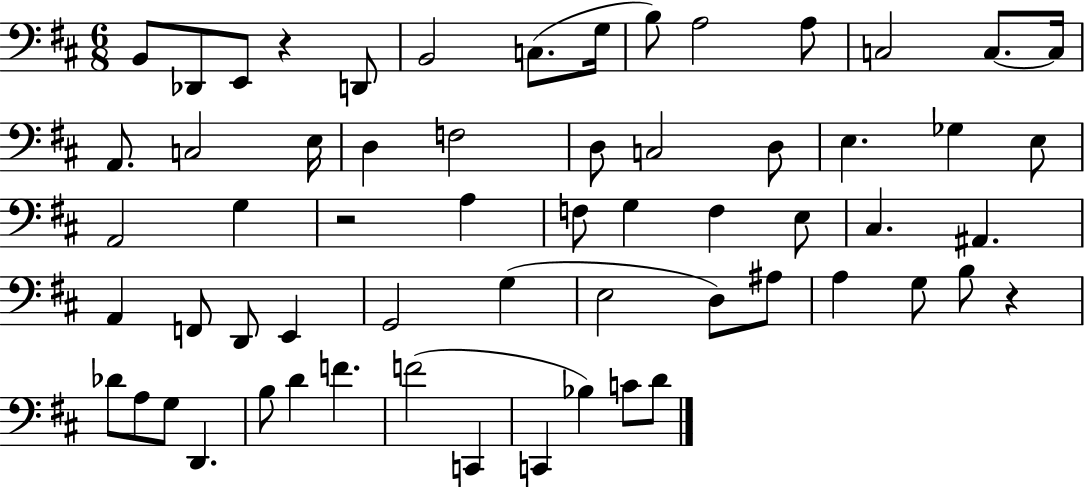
X:1
T:
M:6/8
L:1/8
K:D clef=bass
B,, _D,, E,, z2 =D,, | B,,4 (=C,3/2 G,/2 | B,) A,4 A, | =C,4 =C,3/2- =C,/2 |
A,,3/2 =C,4 E,/2 | D,2 =F,4 | D, =C,4 D, | E,3 _G,2 E, |
A,,4 G,2 | z4 A,2 | =F, G,2 =F,2 E, | C,3 ^A,,3 |
A,,2 =F,, D,, E,,2 | G,,4 (G,2 | E,4 D,) ^A, | A,2 G, B, z2 |
_D A, G, =D,,3 | B, D2 =F3 | (=F4 =C,,2 | =C,,2 _B,2) =C D |]